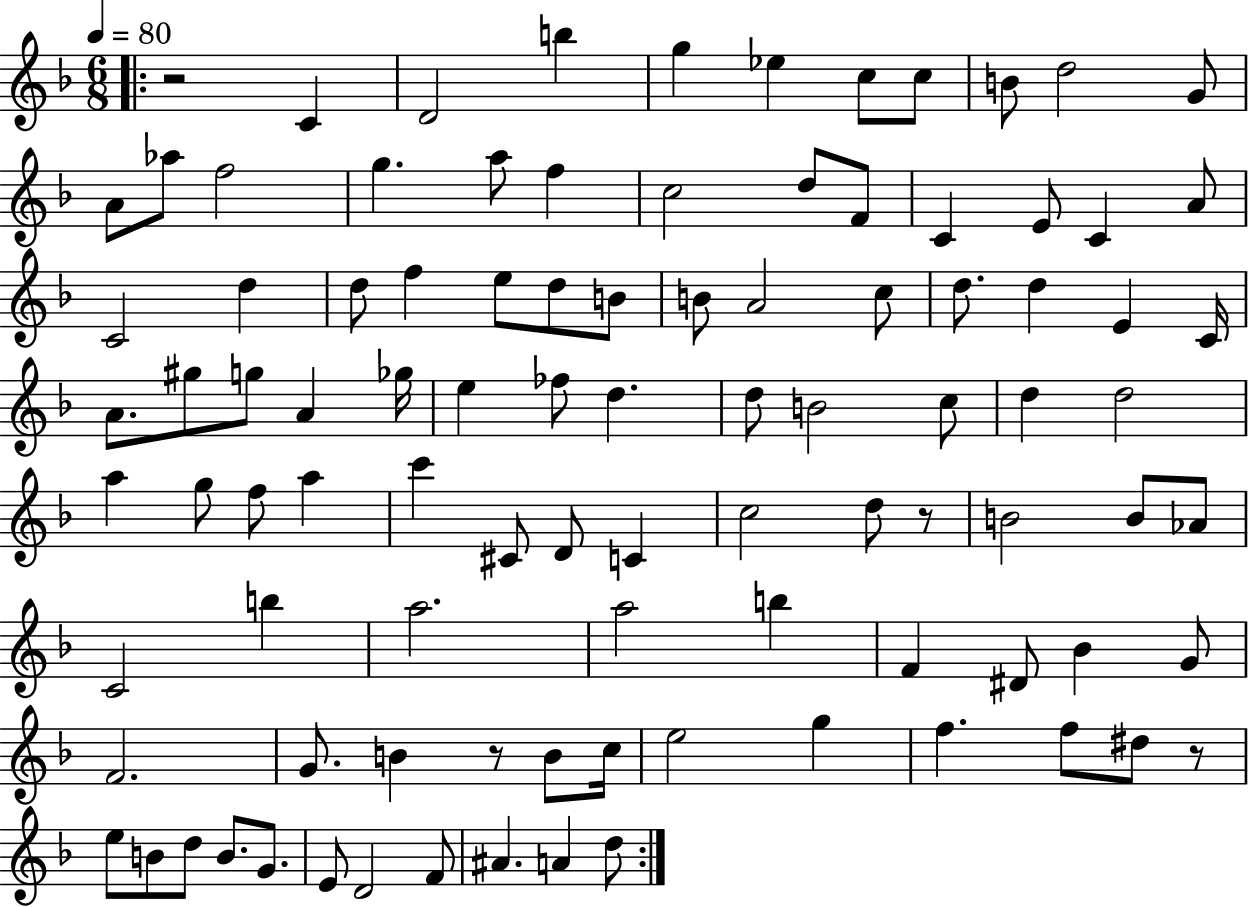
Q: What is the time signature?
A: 6/8